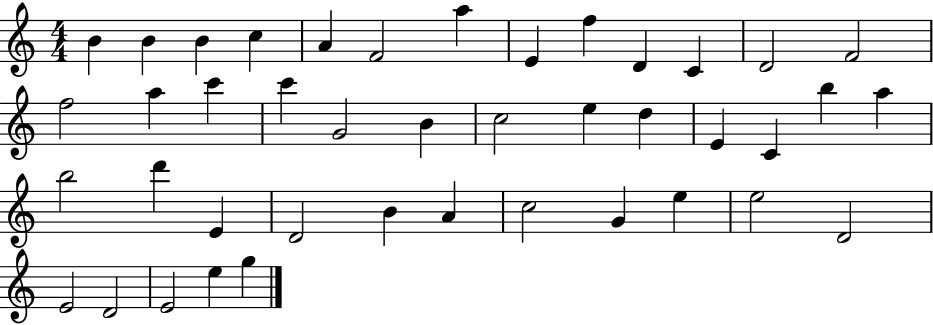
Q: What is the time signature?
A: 4/4